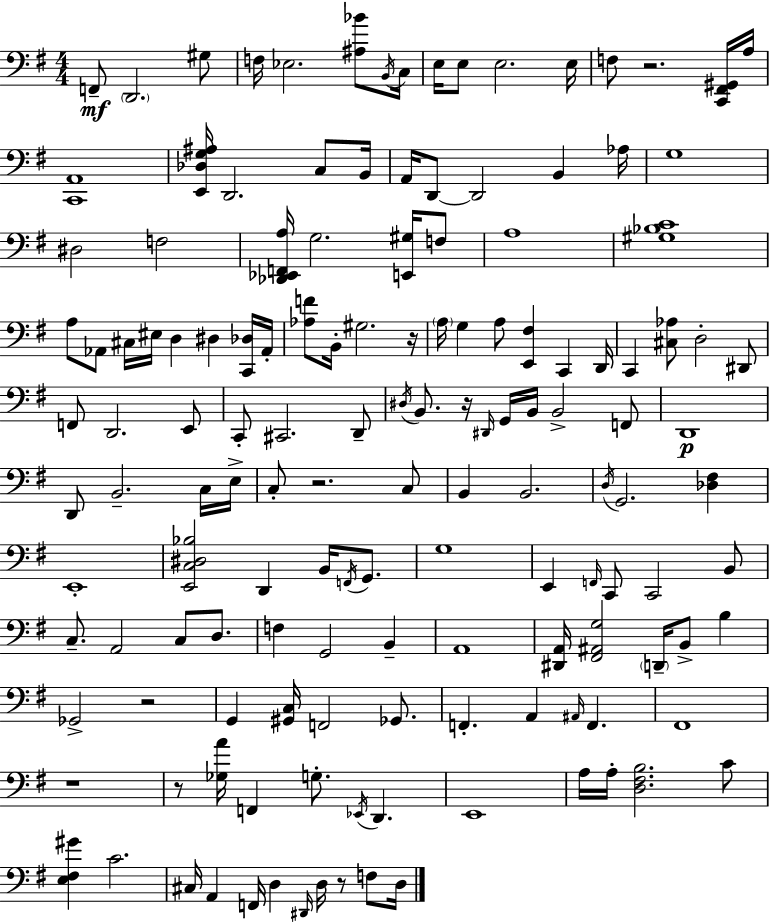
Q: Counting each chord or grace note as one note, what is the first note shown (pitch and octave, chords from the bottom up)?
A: F2